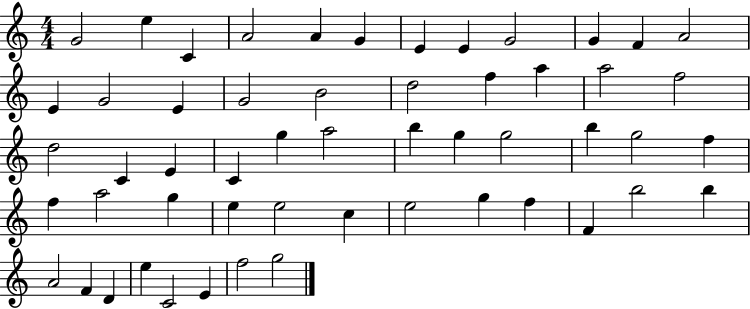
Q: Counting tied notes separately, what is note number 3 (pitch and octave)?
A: C4